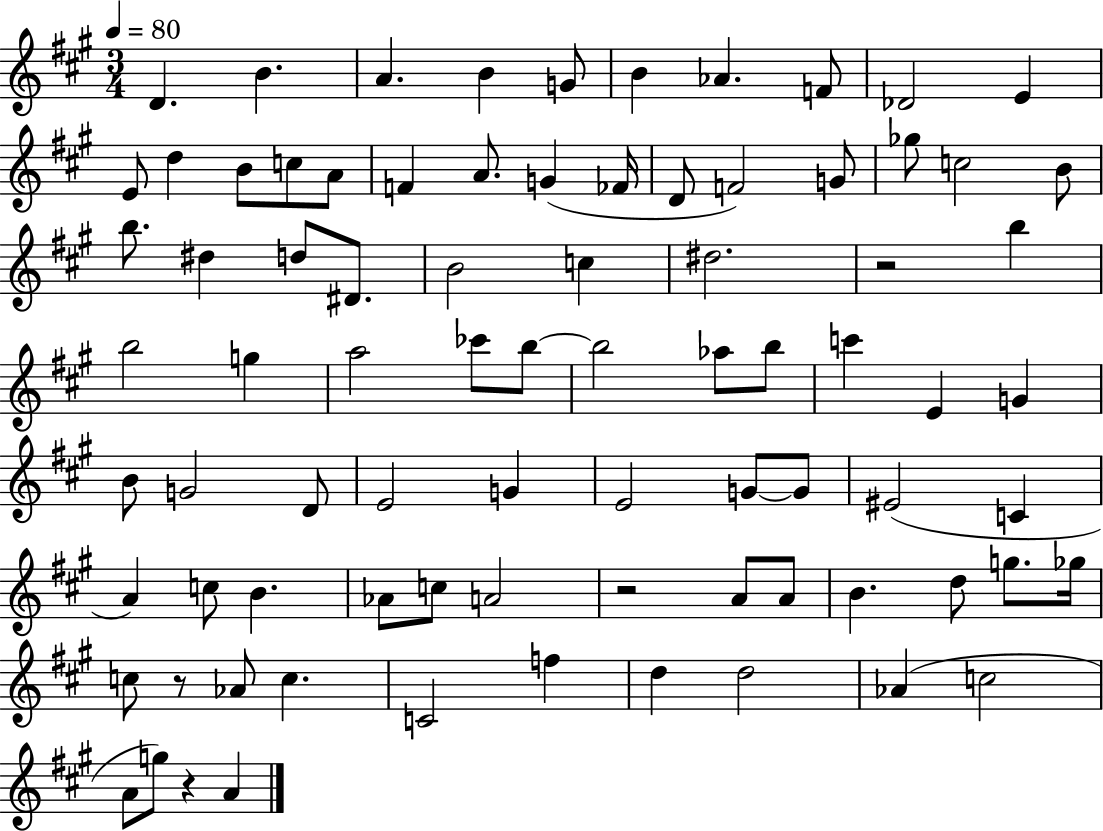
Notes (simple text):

D4/q. B4/q. A4/q. B4/q G4/e B4/q Ab4/q. F4/e Db4/h E4/q E4/e D5/q B4/e C5/e A4/e F4/q A4/e. G4/q Fb4/s D4/e F4/h G4/e Gb5/e C5/h B4/e B5/e. D#5/q D5/e D#4/e. B4/h C5/q D#5/h. R/h B5/q B5/h G5/q A5/h Cb6/e B5/e B5/h Ab5/e B5/e C6/q E4/q G4/q B4/e G4/h D4/e E4/h G4/q E4/h G4/e G4/e E#4/h C4/q A4/q C5/e B4/q. Ab4/e C5/e A4/h R/h A4/e A4/e B4/q. D5/e G5/e. Gb5/s C5/e R/e Ab4/e C5/q. C4/h F5/q D5/q D5/h Ab4/q C5/h A4/e G5/e R/q A4/q